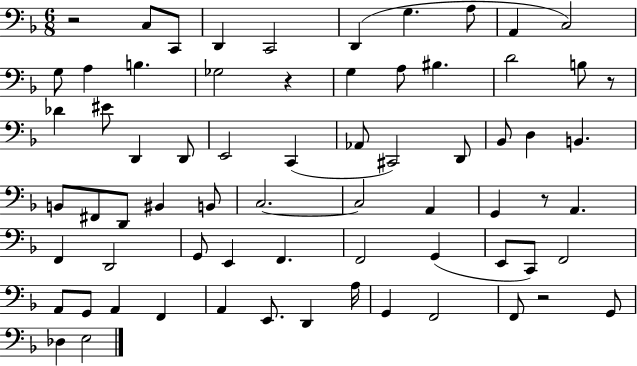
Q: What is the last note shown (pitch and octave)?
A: E3